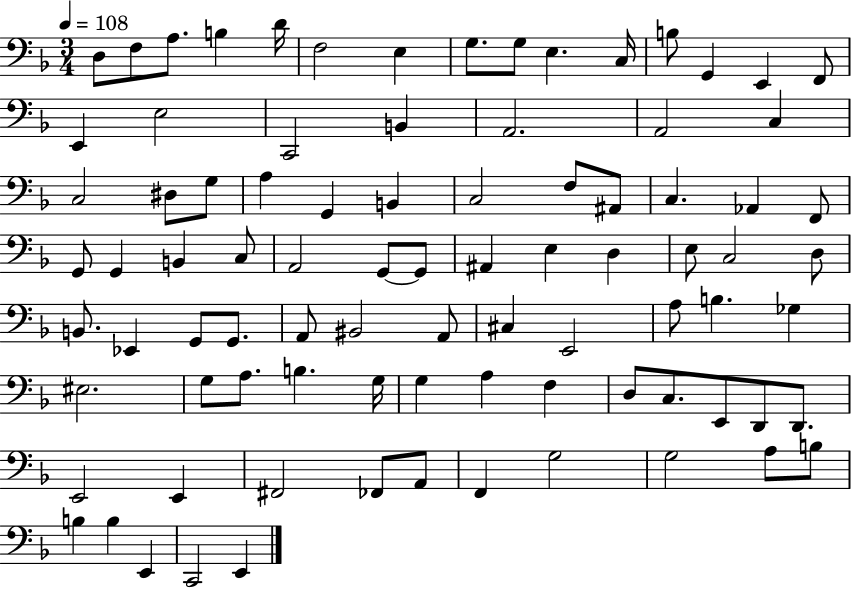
{
  \clef bass
  \numericTimeSignature
  \time 3/4
  \key f \major
  \tempo 4 = 108
  d8 f8 a8. b4 d'16 | f2 e4 | g8. g8 e4. c16 | b8 g,4 e,4 f,8 | \break e,4 e2 | c,2 b,4 | a,2. | a,2 c4 | \break c2 dis8 g8 | a4 g,4 b,4 | c2 f8 ais,8 | c4. aes,4 f,8 | \break g,8 g,4 b,4 c8 | a,2 g,8~ g,8 | ais,4 e4 d4 | e8 c2 d8 | \break b,8. ees,4 g,8 g,8. | a,8 bis,2 a,8 | cis4 e,2 | a8 b4. ges4 | \break eis2. | g8 a8. b4. g16 | g4 a4 f4 | d8 c8. e,8 d,8 d,8. | \break e,2 e,4 | fis,2 fes,8 a,8 | f,4 g2 | g2 a8 b8 | \break b4 b4 e,4 | c,2 e,4 | \bar "|."
}